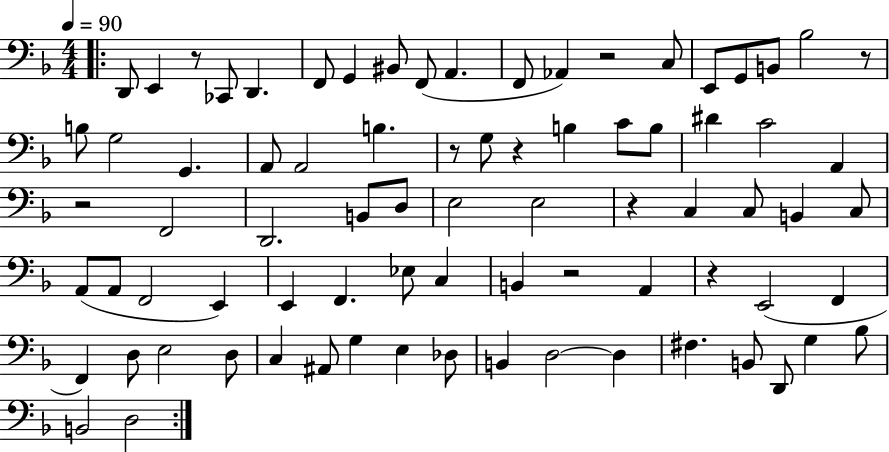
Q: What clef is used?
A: bass